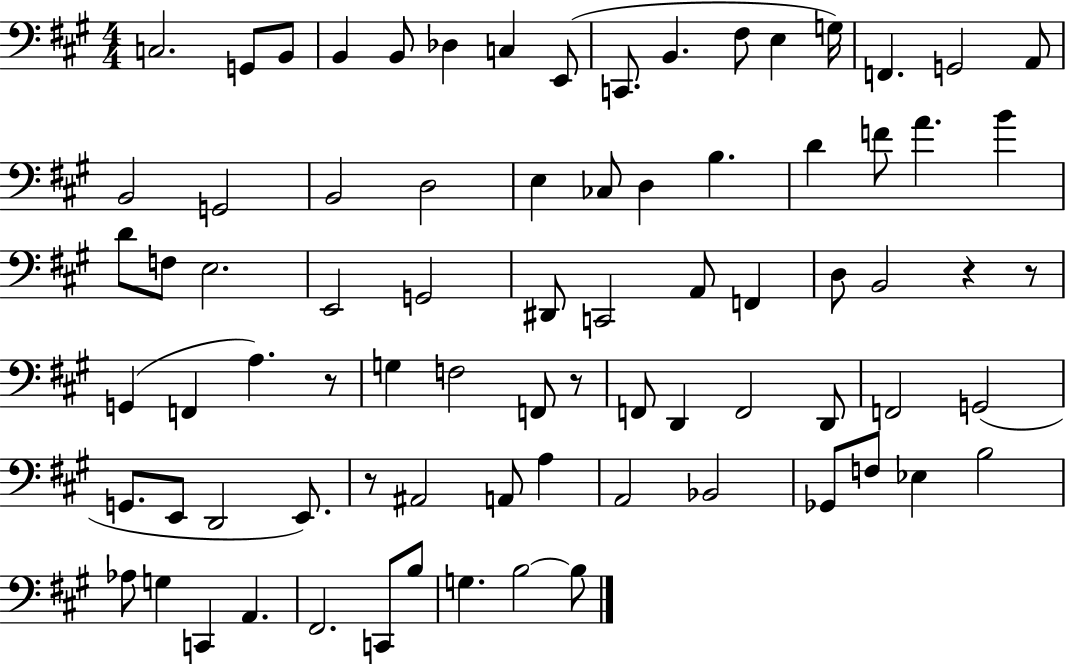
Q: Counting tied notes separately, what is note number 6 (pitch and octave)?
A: Db3